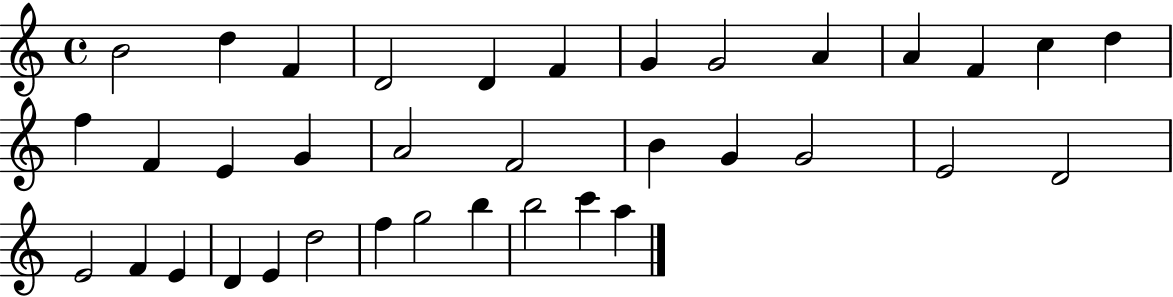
B4/h D5/q F4/q D4/h D4/q F4/q G4/q G4/h A4/q A4/q F4/q C5/q D5/q F5/q F4/q E4/q G4/q A4/h F4/h B4/q G4/q G4/h E4/h D4/h E4/h F4/q E4/q D4/q E4/q D5/h F5/q G5/h B5/q B5/h C6/q A5/q